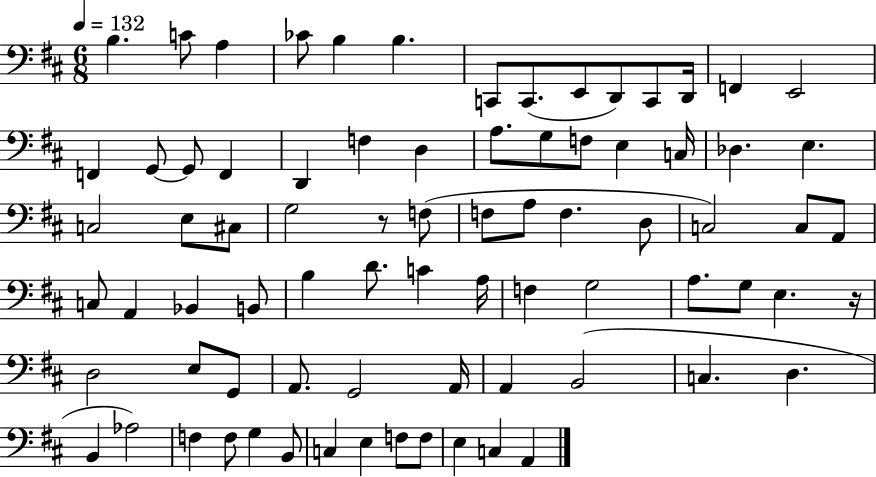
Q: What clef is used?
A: bass